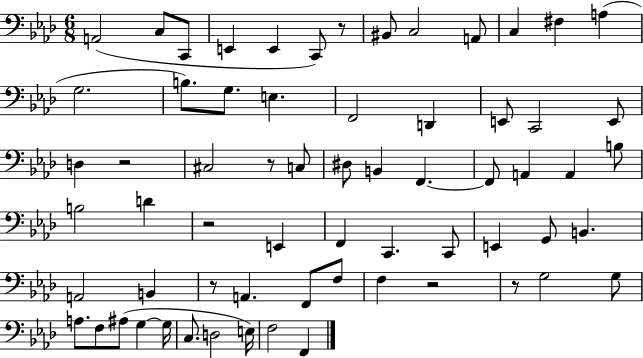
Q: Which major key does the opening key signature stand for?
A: Ab major